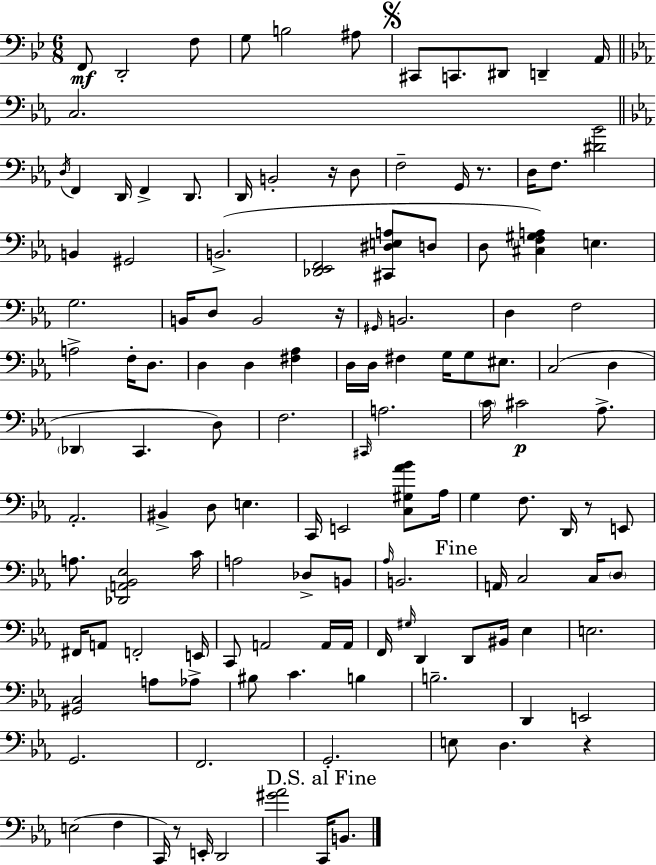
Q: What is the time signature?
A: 6/8